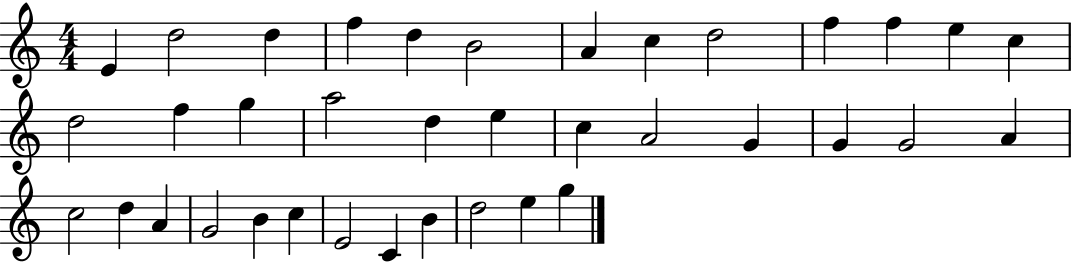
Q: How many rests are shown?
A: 0